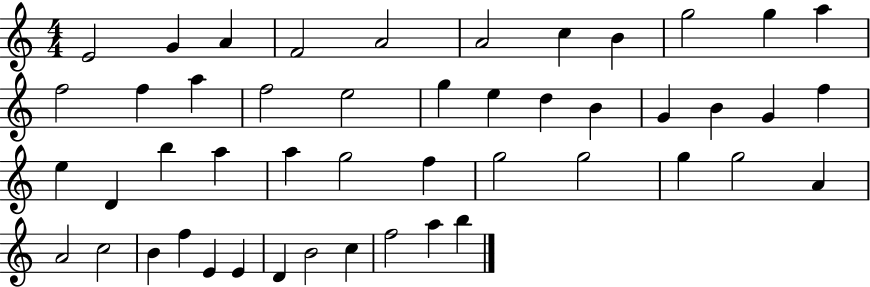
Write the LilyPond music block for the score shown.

{
  \clef treble
  \numericTimeSignature
  \time 4/4
  \key c \major
  e'2 g'4 a'4 | f'2 a'2 | a'2 c''4 b'4 | g''2 g''4 a''4 | \break f''2 f''4 a''4 | f''2 e''2 | g''4 e''4 d''4 b'4 | g'4 b'4 g'4 f''4 | \break e''4 d'4 b''4 a''4 | a''4 g''2 f''4 | g''2 g''2 | g''4 g''2 a'4 | \break a'2 c''2 | b'4 f''4 e'4 e'4 | d'4 b'2 c''4 | f''2 a''4 b''4 | \break \bar "|."
}